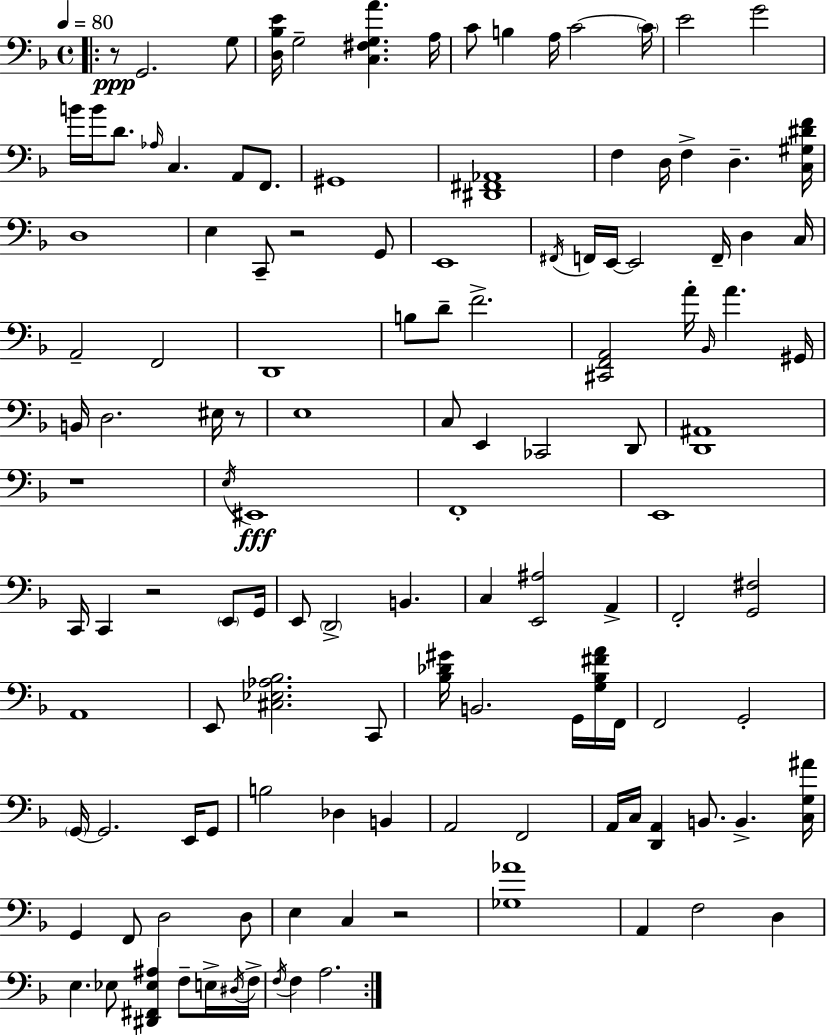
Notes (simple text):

R/e G2/h. G3/e [D3,Bb3,E4]/s G3/h [C3,F#3,G3,A4]/q. A3/s C4/e B3/q A3/s C4/h C4/s E4/h G4/h B4/s B4/s D4/e. {Ab3/s} C3/q. A2/e F2/e. G#2/w [D#2,F#2,Ab2]/w F3/q D3/s F3/q D3/q. [C3,G#3,D#4,F4]/s D3/w E3/q C2/e R/h G2/e E2/w {F#2/s} F2/s E2/s E2/h F2/s D3/q C3/s A2/h F2/h D2/w B3/e D4/e F4/h. [C#2,F2,A2]/h A4/s {Bb2/s} A4/q. G#2/s B2/s D3/h. E#3/s R/e E3/w C3/e E2/q Cb2/h D2/e [D2,A#2]/w R/w {E3/s} E#2/w F2/w E2/w C2/s C2/q R/h E2/e G2/s E2/e D2/h B2/q. C3/q [E2,A#3]/h A2/q F2/h [G2,F#3]/h A2/w E2/e [C#3,Eb3,Ab3,Bb3]/h. C2/e [Bb3,Db4,G#4]/s B2/h. G2/s [G3,Bb3,F#4,A4]/s F2/s F2/h G2/h G2/s G2/h. E2/s G2/e B3/h Db3/q B2/q A2/h F2/h A2/s C3/s [D2,A2]/q B2/e. B2/q. [C3,G3,A#4]/s G2/q F2/e D3/h D3/e E3/q C3/q R/h [Gb3,Ab4]/w A2/q F3/h D3/q E3/q. Eb3/e [D#2,F#2,Eb3,A#3]/q F3/e E3/s {D#3/s} F3/s {F3/s} F3/q A3/h.